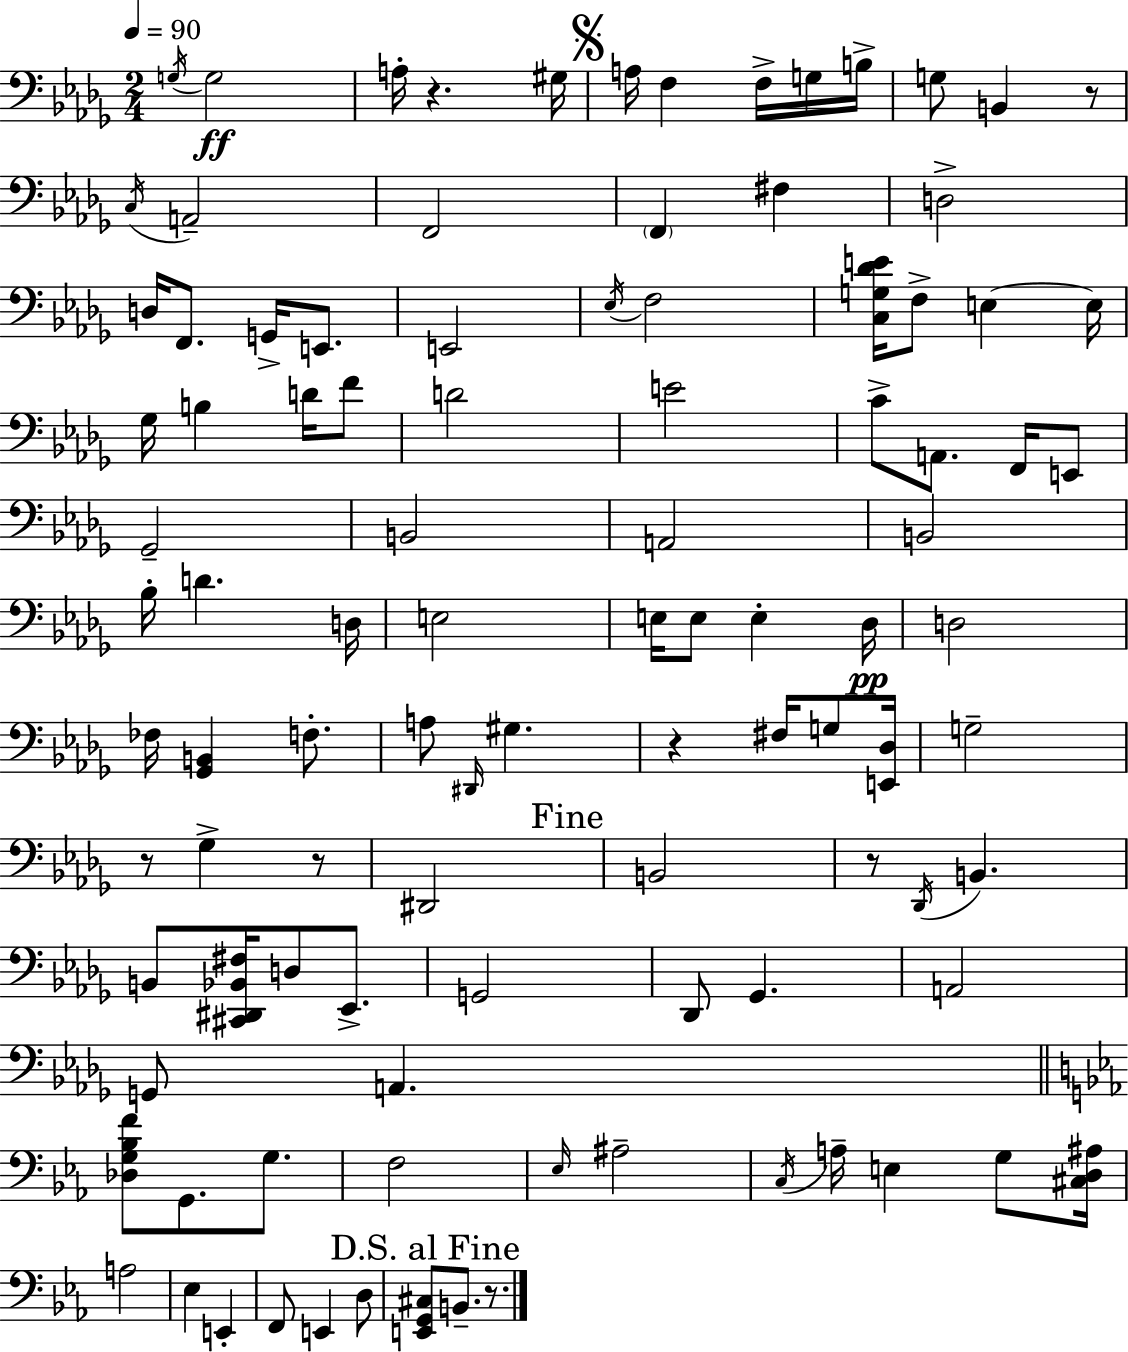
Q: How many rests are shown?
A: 7